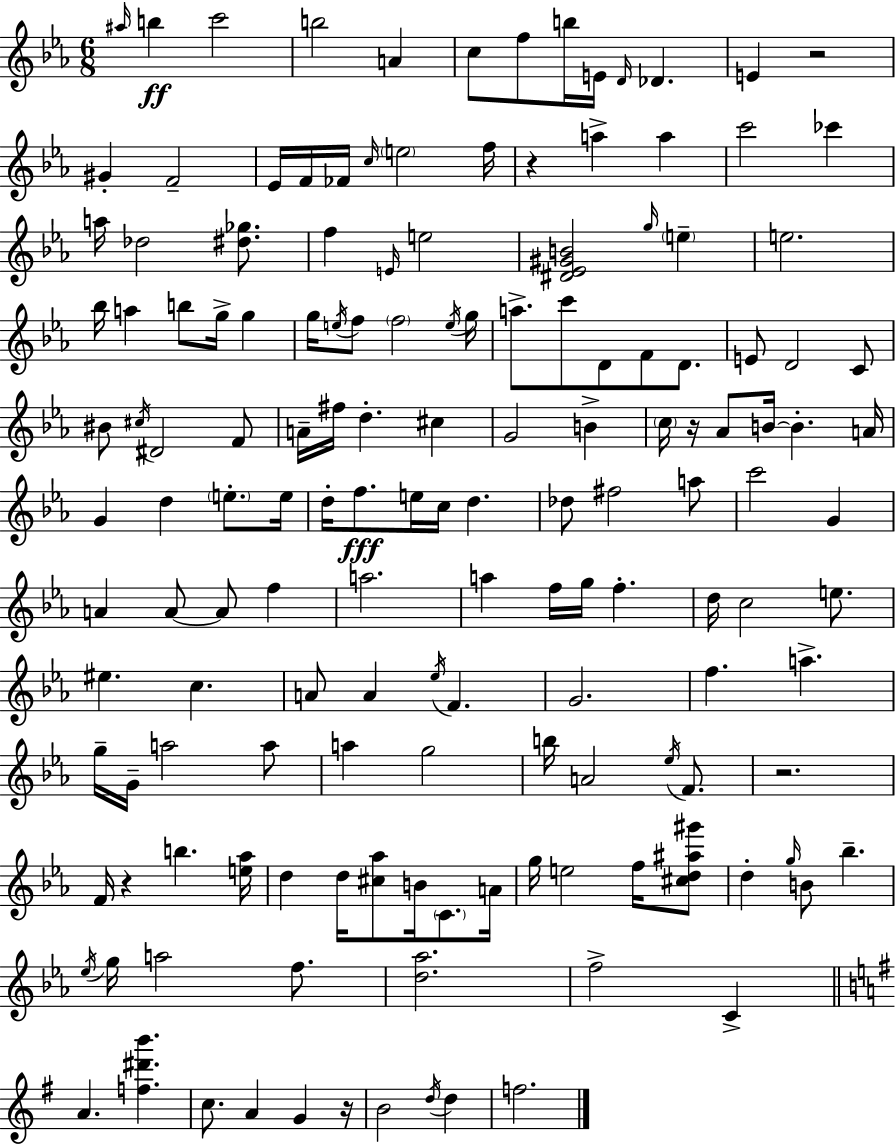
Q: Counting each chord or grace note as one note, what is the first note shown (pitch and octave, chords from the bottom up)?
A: A#5